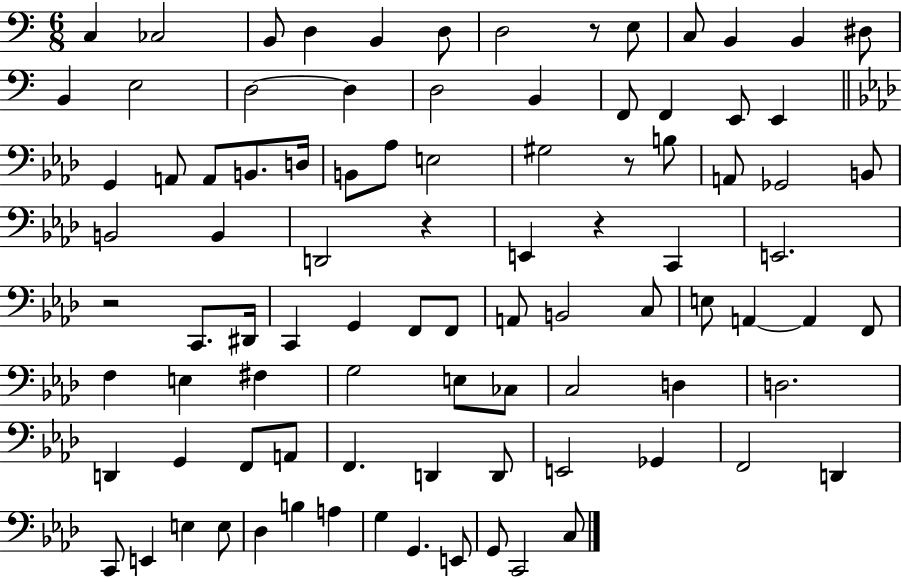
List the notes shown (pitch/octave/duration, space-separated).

C3/q Cb3/h B2/e D3/q B2/q D3/e D3/h R/e E3/e C3/e B2/q B2/q D#3/e B2/q E3/h D3/h D3/q D3/h B2/q F2/e F2/q E2/e E2/q G2/q A2/e A2/e B2/e. D3/s B2/e Ab3/e E3/h G#3/h R/e B3/e A2/e Gb2/h B2/e B2/h B2/q D2/h R/q E2/q R/q C2/q E2/h. R/h C2/e. D#2/s C2/q G2/q F2/e F2/e A2/e B2/h C3/e E3/e A2/q A2/q F2/e F3/q E3/q F#3/q G3/h E3/e Cb3/e C3/h D3/q D3/h. D2/q G2/q F2/e A2/e F2/q. D2/q D2/e E2/h Gb2/q F2/h D2/q C2/e E2/q E3/q E3/e Db3/q B3/q A3/q G3/q G2/q. E2/e G2/e C2/h C3/e